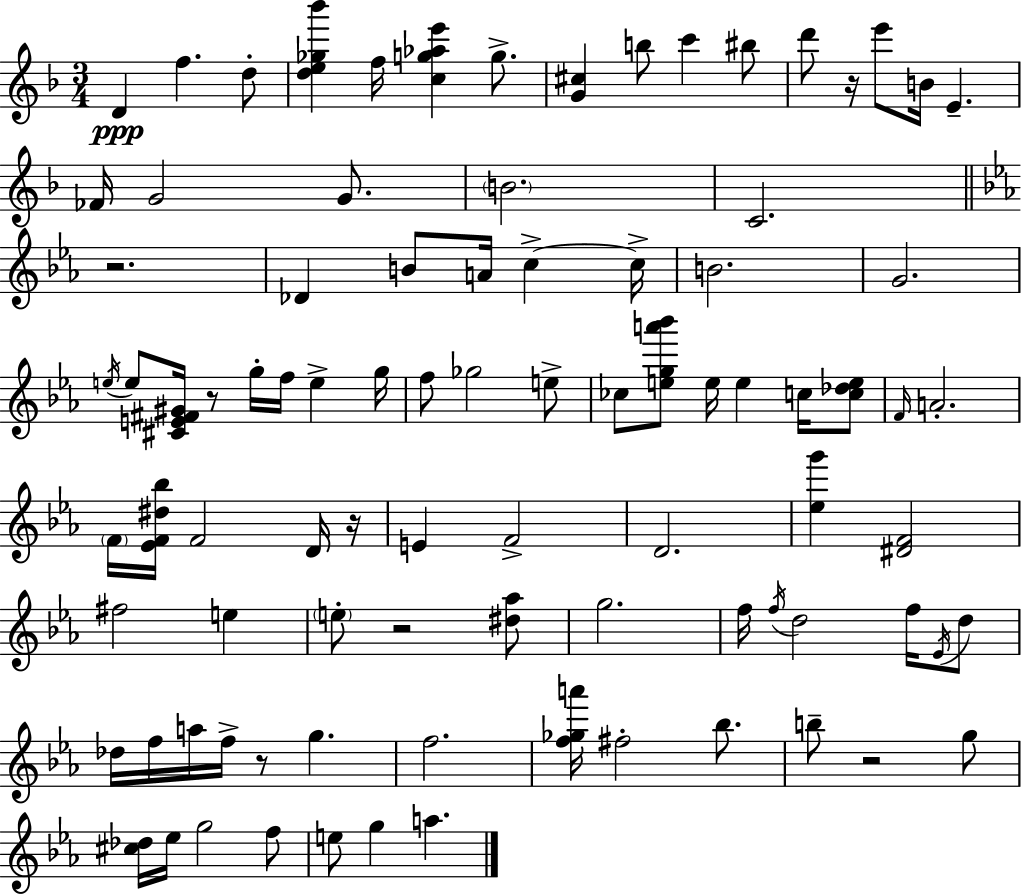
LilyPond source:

{
  \clef treble
  \numericTimeSignature
  \time 3/4
  \key f \major
  d'4\ppp f''4. d''8-. | <d'' e'' ges'' bes'''>4 f''16 <c'' g'' aes'' e'''>4 g''8.-> | <g' cis''>4 b''8 c'''4 bis''8 | d'''8 r16 e'''8 b'16 e'4.-- | \break fes'16 g'2 g'8. | \parenthesize b'2. | c'2. | \bar "||" \break \key c \minor r2. | des'4 b'8 a'16 c''4->~ c''16-> | b'2. | g'2. | \break \acciaccatura { e''16 } e''8 <cis' e' fis' gis'>16 r8 g''16-. f''16 e''4-> g''16 | f''8 ges''2 e''8-> | ces''8 <e'' g'' a''' bes'''>8 e''16 e''4 c''16 <c'' des'' e''>8 | \grace { f'16 } a'2.-. | \break \parenthesize f'16 <ees' f' dis'' bes''>16 f'2 d'16 r16 | e'4 f'2-> | d'2. | <ees'' g'''>4 <dis' f'>2 | \break fis''2 e''4 | \parenthesize e''8-. r2 <dis'' aes''>8 | g''2. | f''16 \acciaccatura { f''16 } d''2 f''16 \acciaccatura { ees'16 } d''8 | \break des''16 f''16 a''16 f''16-> r8 g''4. | f''2. | <f'' ges'' a'''>16 fis''2-. bes''8. | b''8-- r2 g''8 | \break <cis'' des''>16 ees''16 g''2 f''8 | e''8 g''4 a''4. | \bar "|."
}